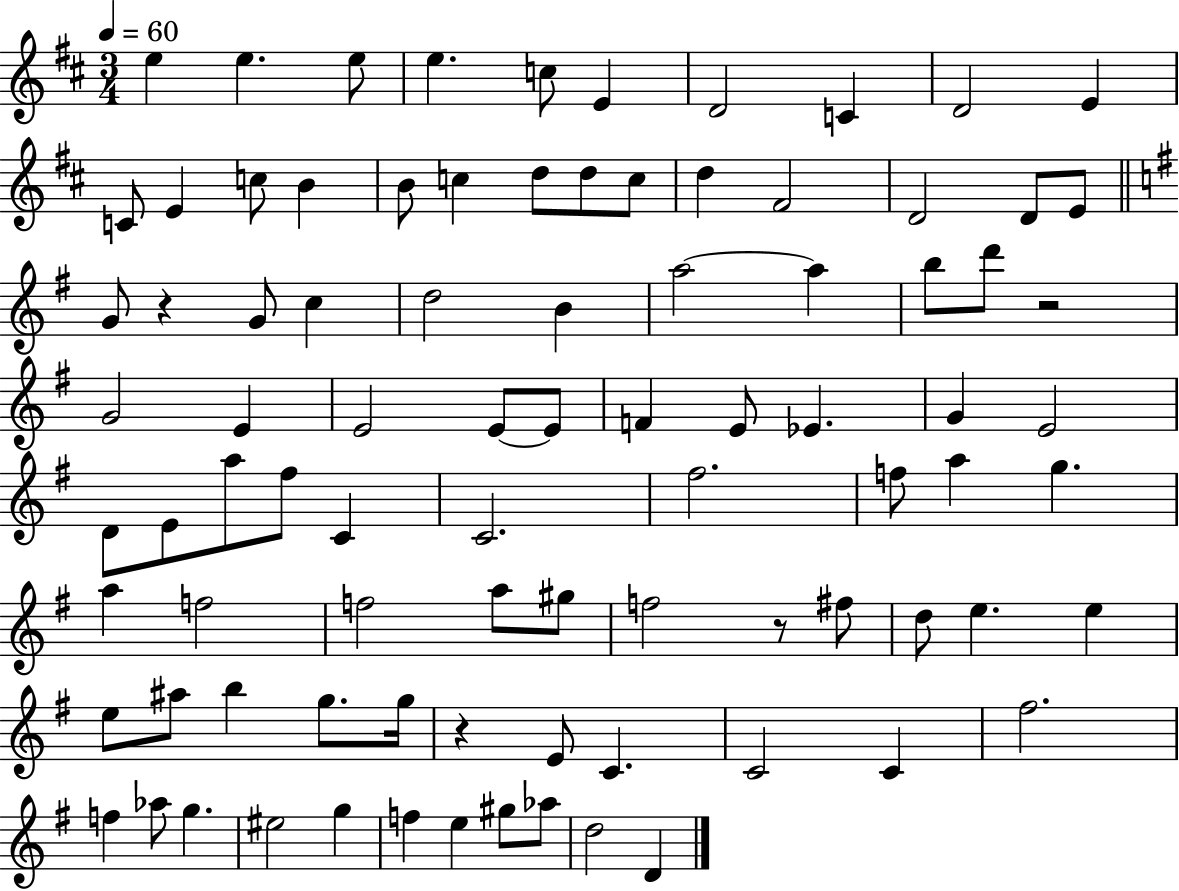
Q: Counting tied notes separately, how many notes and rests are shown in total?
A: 88